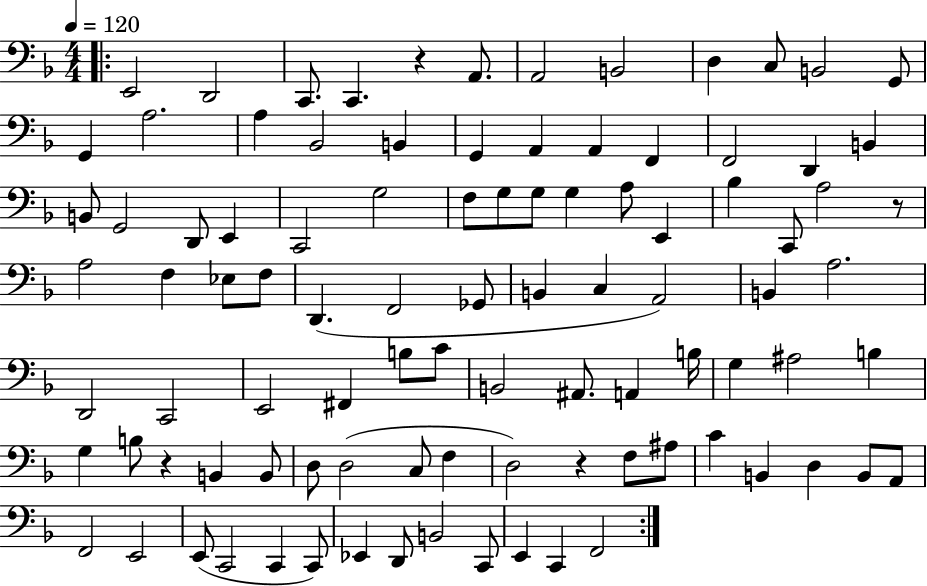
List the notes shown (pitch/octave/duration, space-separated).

E2/h D2/h C2/e. C2/q. R/q A2/e. A2/h B2/h D3/q C3/e B2/h G2/e G2/q A3/h. A3/q Bb2/h B2/q G2/q A2/q A2/q F2/q F2/h D2/q B2/q B2/e G2/h D2/e E2/q C2/h G3/h F3/e G3/e G3/e G3/q A3/e E2/q Bb3/q C2/e A3/h R/e A3/h F3/q Eb3/e F3/e D2/q. F2/h Gb2/e B2/q C3/q A2/h B2/q A3/h. D2/h C2/h E2/h F#2/q B3/e C4/e B2/h A#2/e. A2/q B3/s G3/q A#3/h B3/q G3/q B3/e R/q B2/q B2/e D3/e D3/h C3/e F3/q D3/h R/q F3/e A#3/e C4/q B2/q D3/q B2/e A2/e F2/h E2/h E2/e C2/h C2/q C2/e Eb2/q D2/e B2/h C2/e E2/q C2/q F2/h